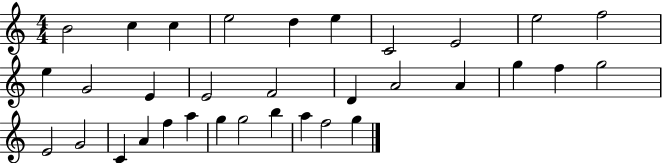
B4/h C5/q C5/q E5/h D5/q E5/q C4/h E4/h E5/h F5/h E5/q G4/h E4/q E4/h F4/h D4/q A4/h A4/q G5/q F5/q G5/h E4/h G4/h C4/q A4/q F5/q A5/q G5/q G5/h B5/q A5/q F5/h G5/q